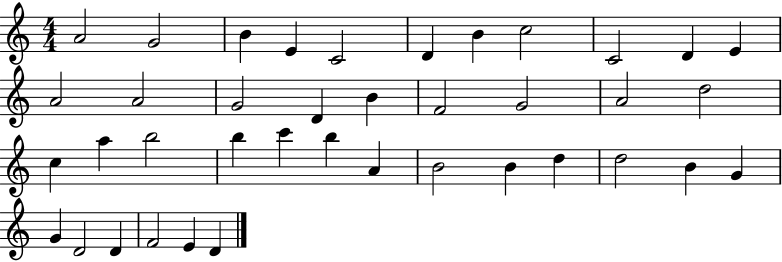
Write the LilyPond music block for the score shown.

{
  \clef treble
  \numericTimeSignature
  \time 4/4
  \key c \major
  a'2 g'2 | b'4 e'4 c'2 | d'4 b'4 c''2 | c'2 d'4 e'4 | \break a'2 a'2 | g'2 d'4 b'4 | f'2 g'2 | a'2 d''2 | \break c''4 a''4 b''2 | b''4 c'''4 b''4 a'4 | b'2 b'4 d''4 | d''2 b'4 g'4 | \break g'4 d'2 d'4 | f'2 e'4 d'4 | \bar "|."
}